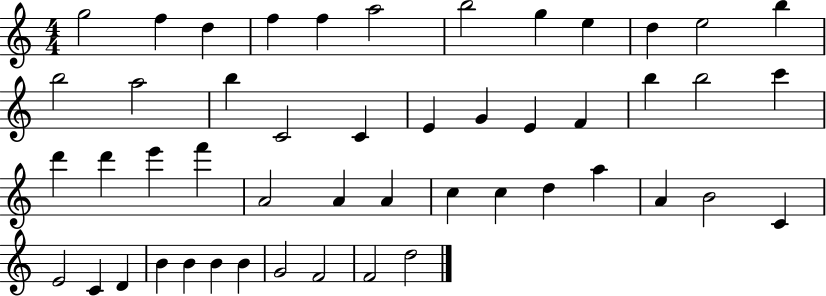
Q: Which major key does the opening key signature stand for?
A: C major